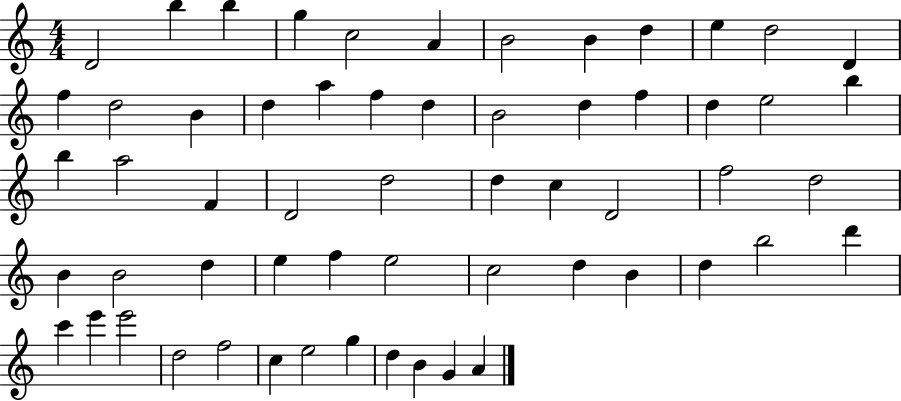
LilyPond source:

{
  \clef treble
  \numericTimeSignature
  \time 4/4
  \key c \major
  d'2 b''4 b''4 | g''4 c''2 a'4 | b'2 b'4 d''4 | e''4 d''2 d'4 | \break f''4 d''2 b'4 | d''4 a''4 f''4 d''4 | b'2 d''4 f''4 | d''4 e''2 b''4 | \break b''4 a''2 f'4 | d'2 d''2 | d''4 c''4 d'2 | f''2 d''2 | \break b'4 b'2 d''4 | e''4 f''4 e''2 | c''2 d''4 b'4 | d''4 b''2 d'''4 | \break c'''4 e'''4 e'''2 | d''2 f''2 | c''4 e''2 g''4 | d''4 b'4 g'4 a'4 | \break \bar "|."
}